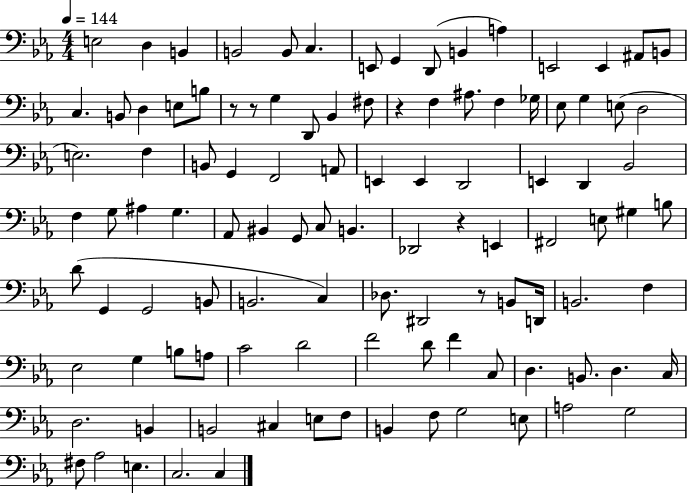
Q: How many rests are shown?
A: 5